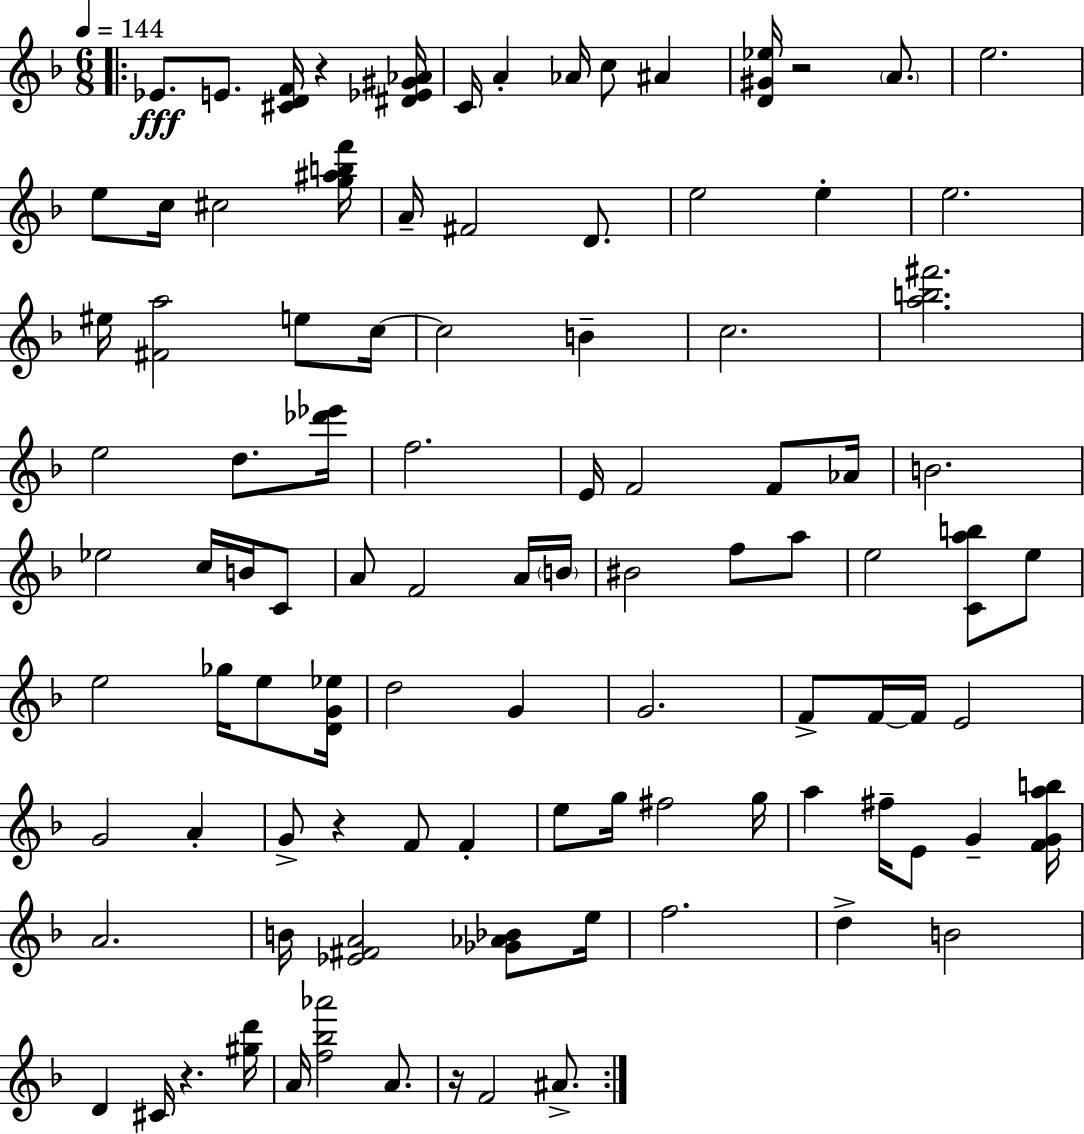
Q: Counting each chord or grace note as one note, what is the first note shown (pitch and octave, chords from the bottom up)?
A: Eb4